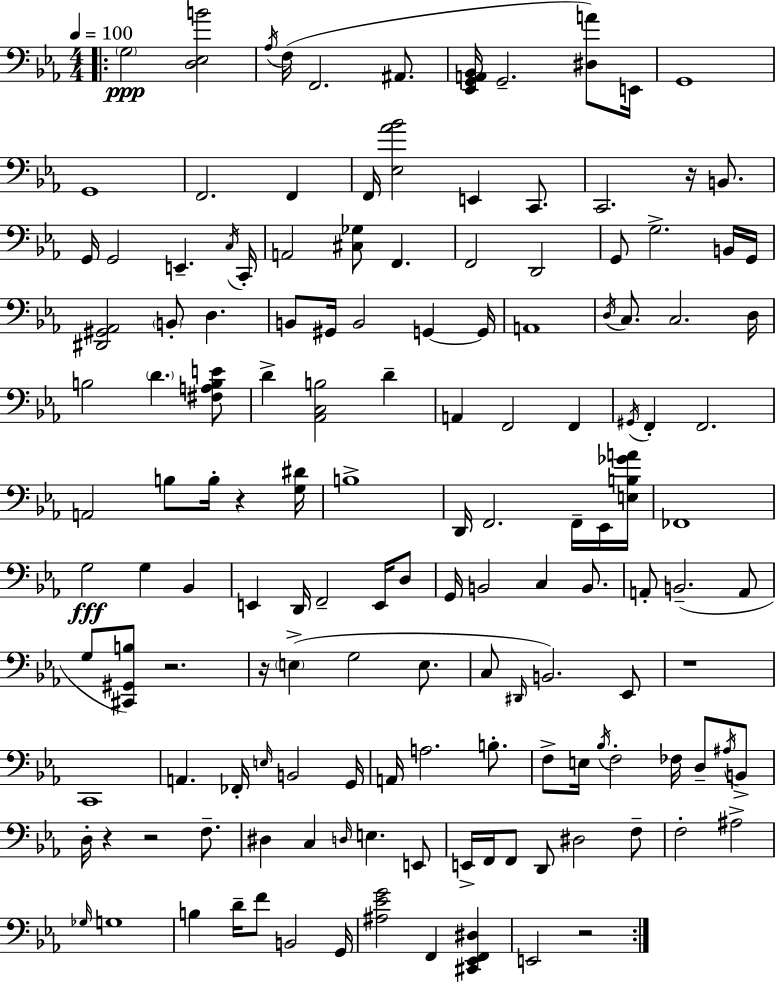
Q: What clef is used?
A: bass